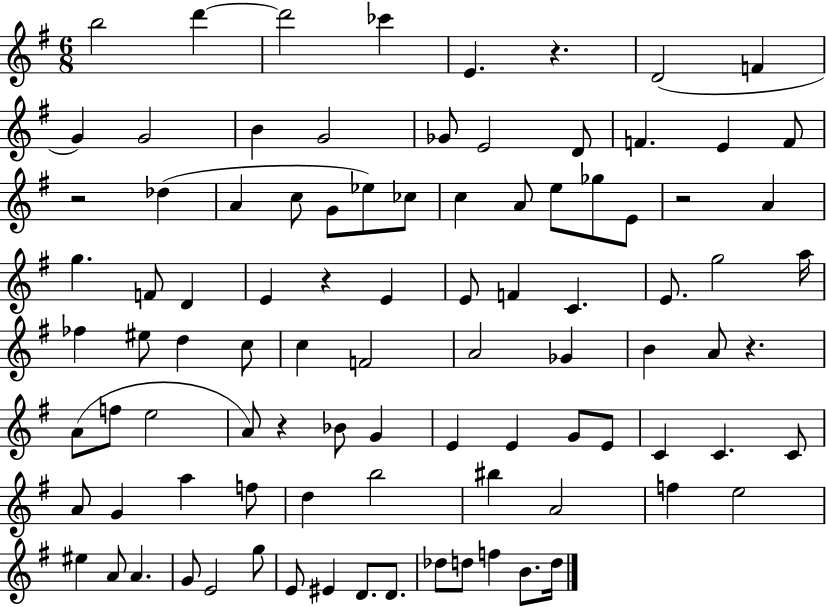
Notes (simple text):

B5/h D6/q D6/h Cb6/q E4/q. R/q. D4/h F4/q G4/q G4/h B4/q G4/h Gb4/e E4/h D4/e F4/q. E4/q F4/e R/h Db5/q A4/q C5/e G4/e Eb5/e Cb5/e C5/q A4/e E5/e Gb5/e E4/e R/h A4/q G5/q. F4/e D4/q E4/q R/q E4/q E4/e F4/q C4/q. E4/e. G5/h A5/s Fb5/q E#5/e D5/q C5/e C5/q F4/h A4/h Gb4/q B4/q A4/e R/q. A4/e F5/e E5/h A4/e R/q Bb4/e G4/q E4/q E4/q G4/e E4/e C4/q C4/q. C4/e A4/e G4/q A5/q F5/e D5/q B5/h B#5/q A4/h F5/q E5/h E#5/q A4/e A4/q. G4/e E4/h G5/e E4/e E#4/q D4/e. D4/e. Db5/e D5/e F5/q B4/e. D5/s